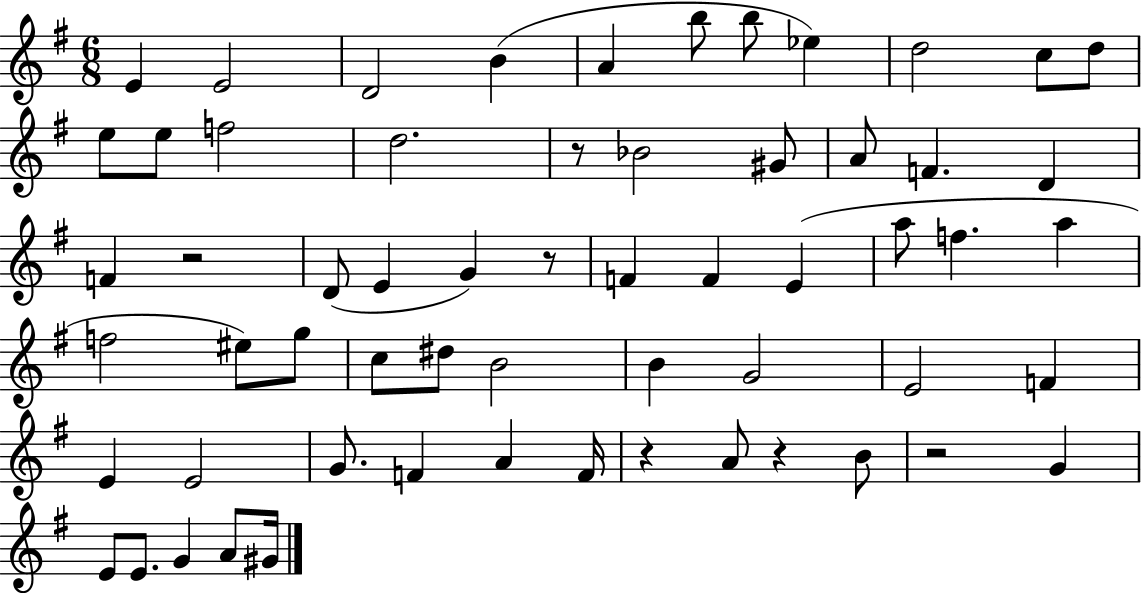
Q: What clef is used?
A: treble